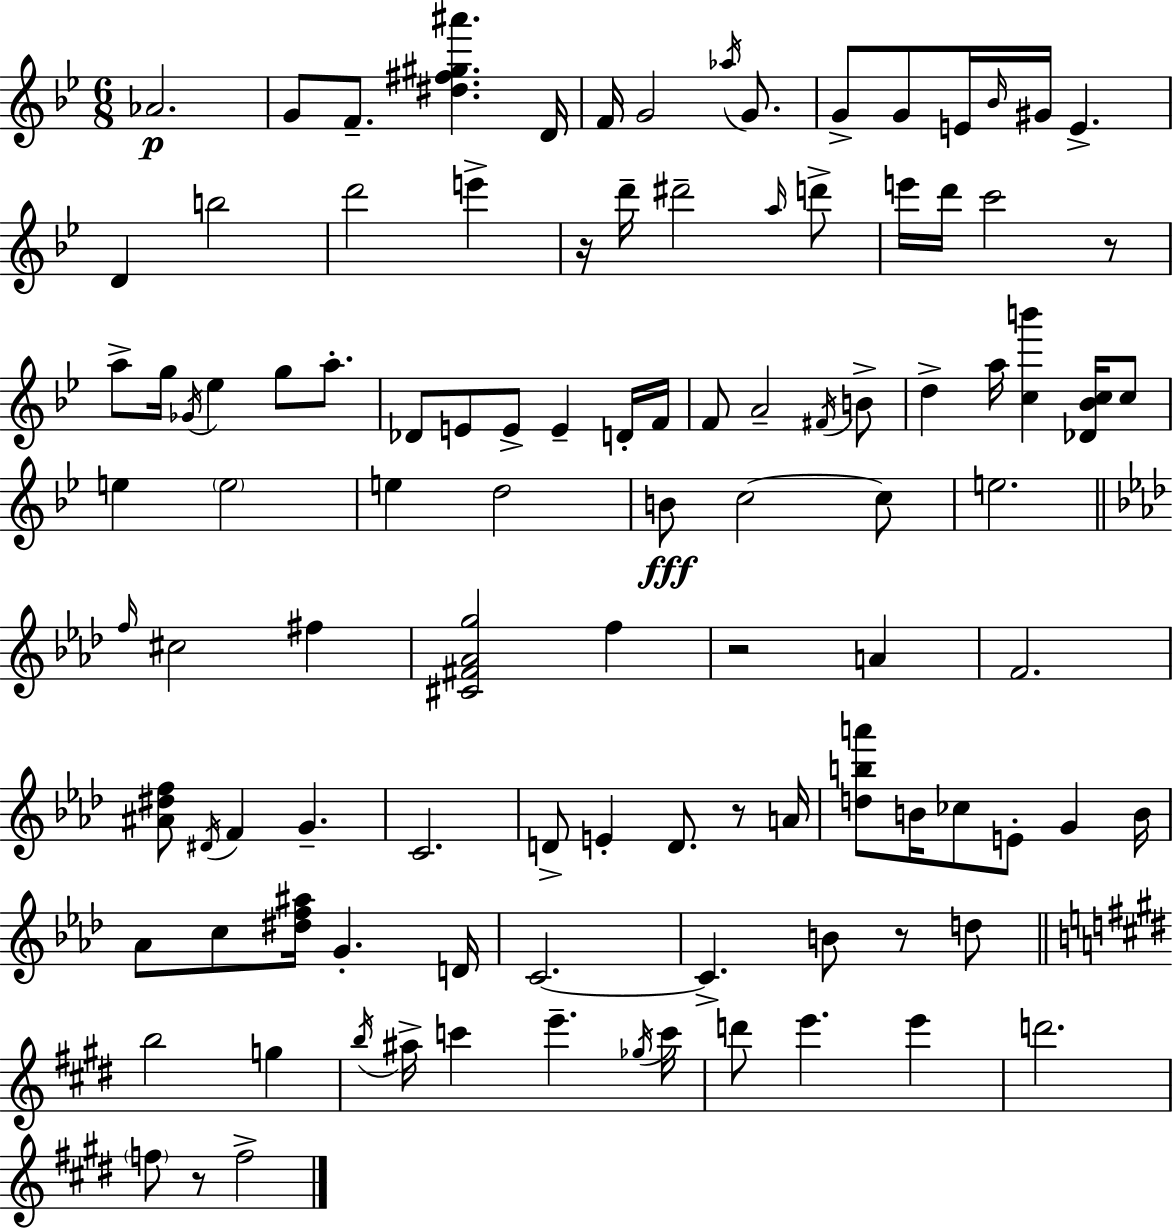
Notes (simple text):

Ab4/h. G4/e F4/e. [D#5,F#5,G#5,A#6]/q. D4/s F4/s G4/h {Ab5/s} G4/e. G4/e G4/e E4/s {Bb4/s} G#4/s E4/q. D4/q B5/h D6/h E6/q R/s D6/s D#6/h {A5/s} D6/e E6/s D6/s C6/h R/e A5/e G5/s {Gb4/s} Eb5/q G5/e A5/e. Db4/e E4/e E4/e E4/q D4/s F4/s F4/e A4/h {F#4/s} B4/e D5/q A5/s [C5,B6]/q [Db4,Bb4,C5]/s C5/e E5/q E5/h E5/q D5/h B4/e C5/h C5/e E5/h. {F5/s} C#5/h F#5/q [C#4,F#4,Ab4,G5]/h F5/q R/h A4/q F4/h. [A#4,D#5,F5]/e {D#4/s} F4/q G4/q. C4/h. D4/e E4/q D4/e. R/e A4/s [D5,B5,A6]/e B4/s Cb5/e E4/e G4/q B4/s Ab4/e C5/e [D#5,F5,A#5]/s G4/q. D4/s C4/h. C4/q. B4/e R/e D5/e B5/h G5/q {B5/s} A#5/s C6/q E6/q. {Gb5/s} C6/s D6/e E6/q. E6/q D6/h. F5/e R/e F5/h